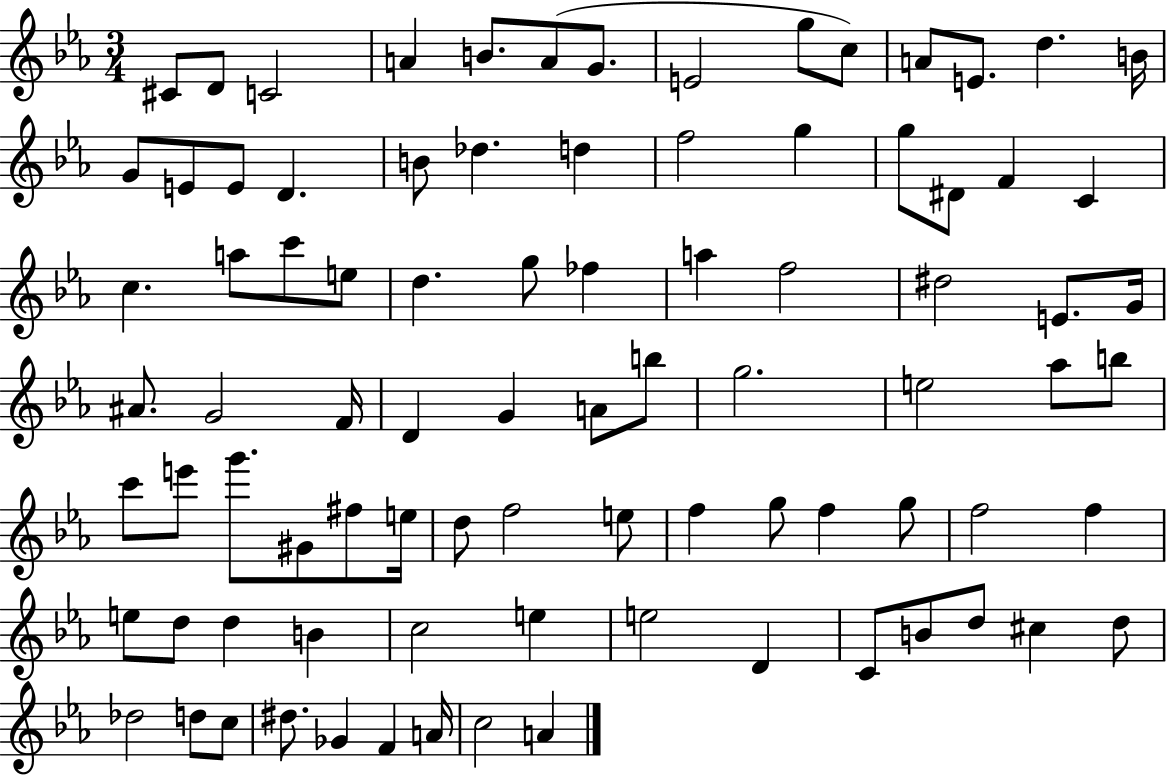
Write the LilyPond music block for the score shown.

{
  \clef treble
  \numericTimeSignature
  \time 3/4
  \key ees \major
  cis'8 d'8 c'2 | a'4 b'8. a'8( g'8. | e'2 g''8 c''8) | a'8 e'8. d''4. b'16 | \break g'8 e'8 e'8 d'4. | b'8 des''4. d''4 | f''2 g''4 | g''8 dis'8 f'4 c'4 | \break c''4. a''8 c'''8 e''8 | d''4. g''8 fes''4 | a''4 f''2 | dis''2 e'8. g'16 | \break ais'8. g'2 f'16 | d'4 g'4 a'8 b''8 | g''2. | e''2 aes''8 b''8 | \break c'''8 e'''8 g'''8. gis'8 fis''8 e''16 | d''8 f''2 e''8 | f''4 g''8 f''4 g''8 | f''2 f''4 | \break e''8 d''8 d''4 b'4 | c''2 e''4 | e''2 d'4 | c'8 b'8 d''8 cis''4 d''8 | \break des''2 d''8 c''8 | dis''8. ges'4 f'4 a'16 | c''2 a'4 | \bar "|."
}